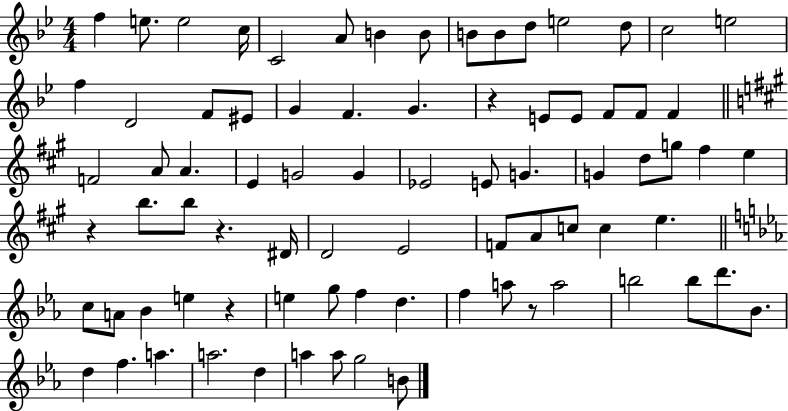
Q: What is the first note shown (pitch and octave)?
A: F5